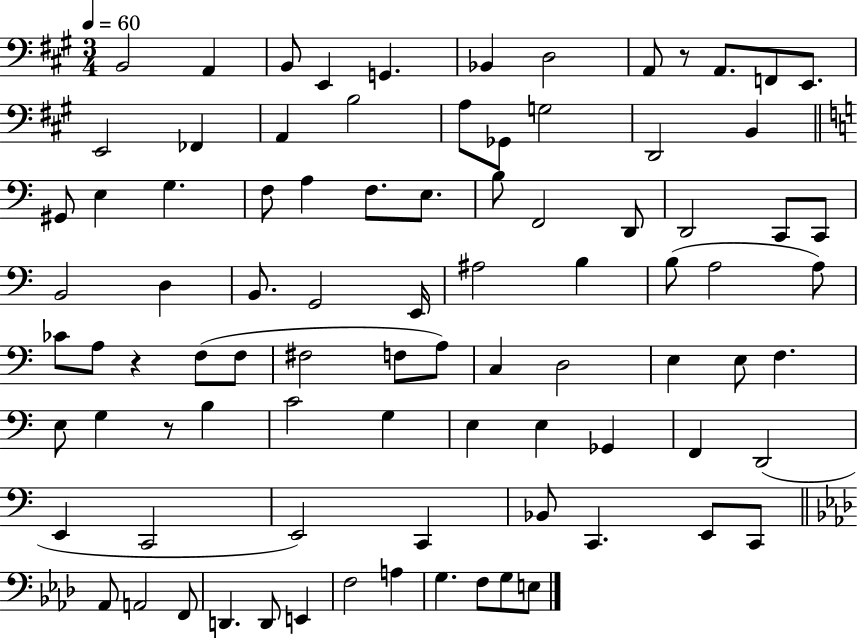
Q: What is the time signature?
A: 3/4